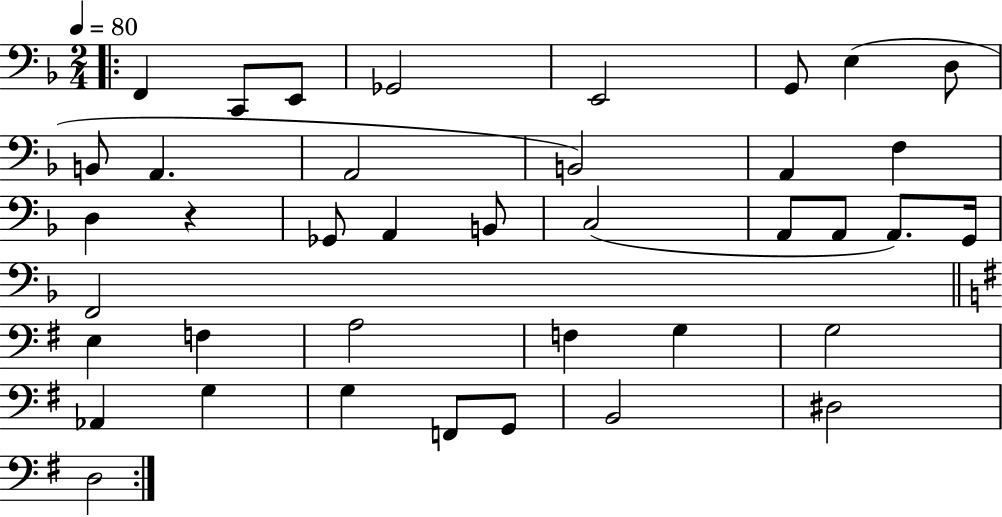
X:1
T:
M:2/4
L:1/8
Q:1/4=80
K:F clef=bass
|: F,,2 C,, E,, | _G,,4 | E,,4 | G,, (E,2 D, |
=B,, A,,3 | A,,4 | =B,,4) | A,,2 F,2 |
D,2 z2 | _G,, A,,2 =B,, | (C,4 | A,, A,, A,,3/2) G,,/2 |
F,,4 ||
K:G clef=bass
E,2 =F,2 | A,4 | =F,2 G,2 | G,4 |
_A,,2 G,2 | G,2 =F,, G,, | B,,4 | ^D,4 |
D,4 :|